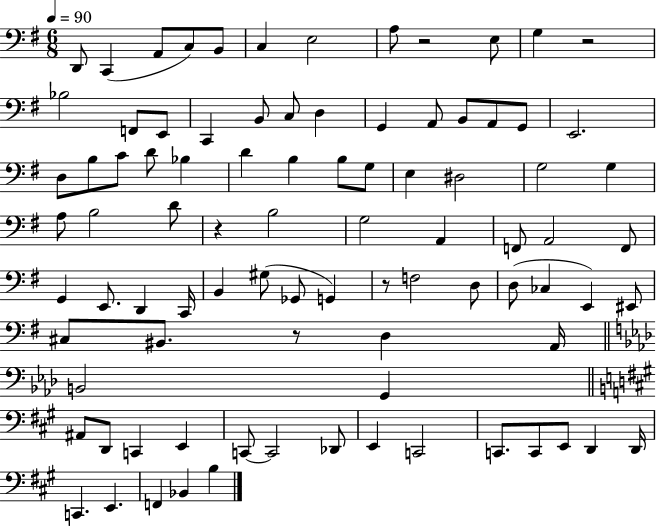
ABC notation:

X:1
T:
M:6/8
L:1/8
Q:1/4=90
K:G clef=bass
D,, (C,,2 A,, C,) B,, | C,2 E,4 | A, z4 E, | G,2 z4 |
_B,4 =F,, E,, | C,,2 B,, C, D,2 | G,,2 A,, B,, A,, G,, | E,,6 |
D, B, C D _B,2 | D2 B,2 B, G, | E,2 ^D,4 | G,4 G,2 |
A, B,4 D | z2 B,4 | G,4 A,,2 | =F,, A,,4 =F,, |
G,,2 E,,3/2 D,,2 C,,/2 | B,,2 (^G, _G,, =G,,2) | z =F,4 D, | (D, _C,2 E,,2) ^E,, |
^C, ^B,,3/2 z D,2 A,,/2 ||
K:Ab clef=bass
=B,,4 G,,2 ||
K:A clef=bass
^A,, D,, =C,,2 E,,2 | =C,,- =C,,4 _D,, | E,,2 =C,,4 | =C,,3/2 =C,, E,, D,,2 D,,/2 |
=C,,3 E,,3 | =F,,2 _B,,2 =B,2 |]